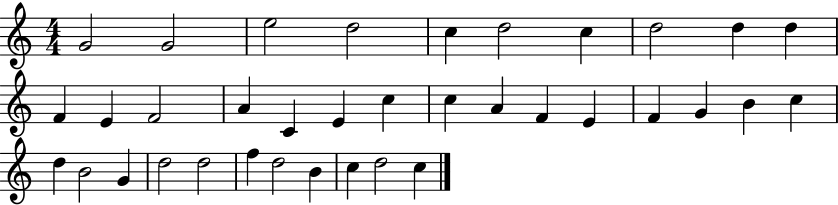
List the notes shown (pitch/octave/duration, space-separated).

G4/h G4/h E5/h D5/h C5/q D5/h C5/q D5/h D5/q D5/q F4/q E4/q F4/h A4/q C4/q E4/q C5/q C5/q A4/q F4/q E4/q F4/q G4/q B4/q C5/q D5/q B4/h G4/q D5/h D5/h F5/q D5/h B4/q C5/q D5/h C5/q